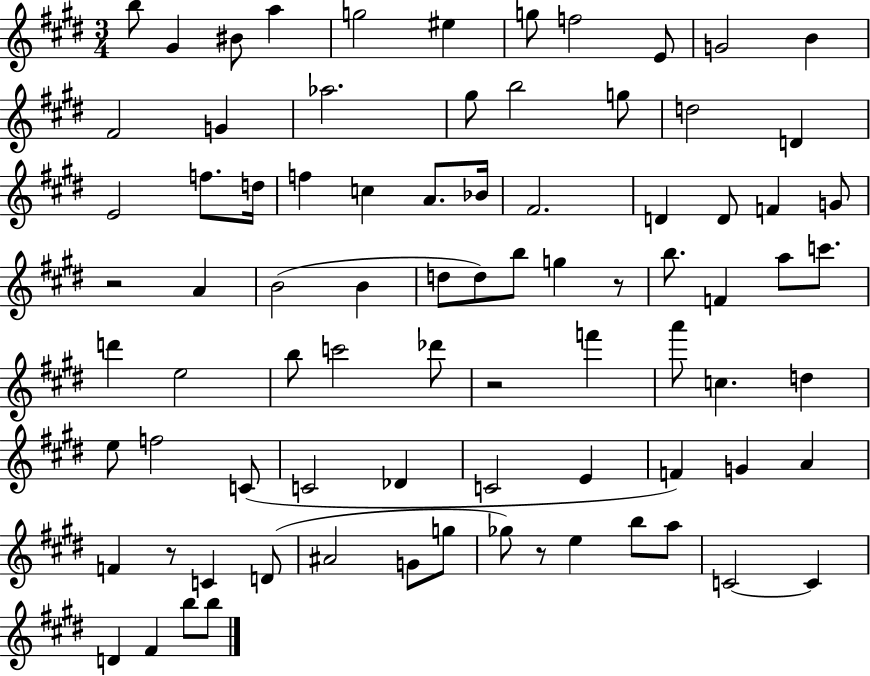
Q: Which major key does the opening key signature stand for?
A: E major